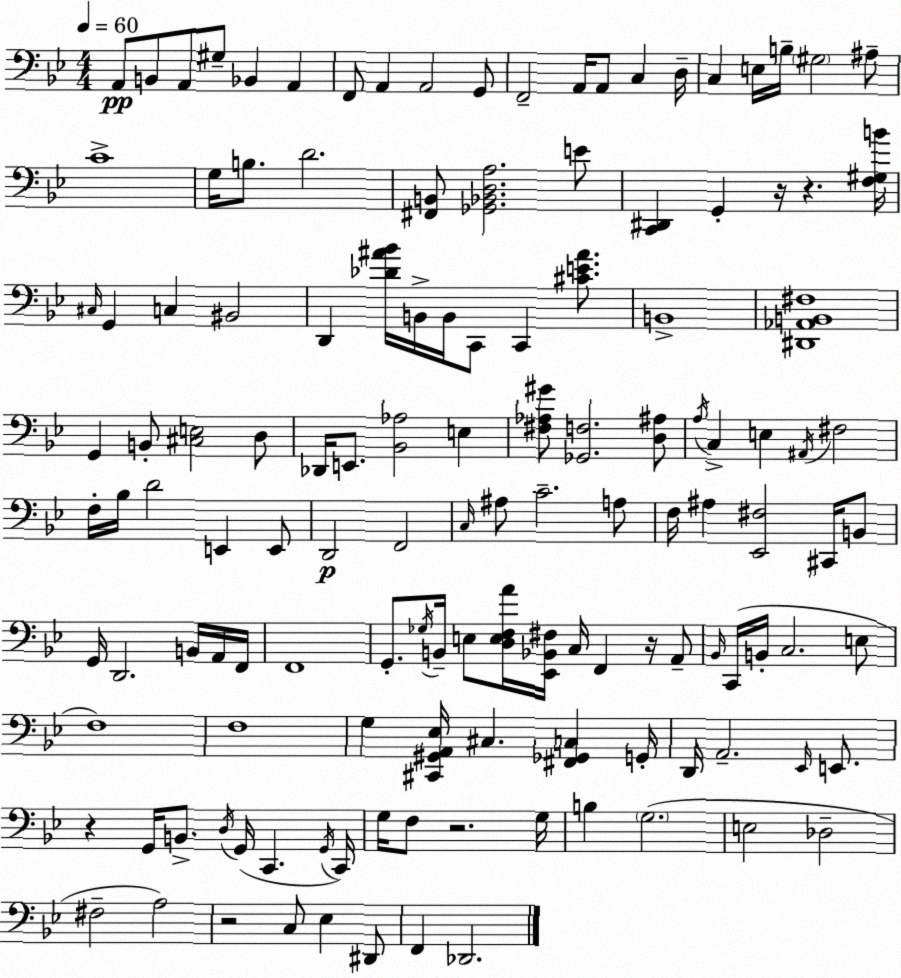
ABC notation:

X:1
T:
M:4/4
L:1/8
Q:1/4=60
K:Bb clef=bass
!pp!A,, =B,, A,, !tenuto!^G, _B,,2 A,,2 | F,, A,,2 A,,4 G,, | !tenuto!F,,4 A,,/2 A,, C,2 !tenuto!D,/2 | C,2 =E,/2 !tenuto!=B,/2 ^G,4 !tenuto!^A, |
!accent!C8 | G,/2 =B,3/2 D6 | [^F,,=B,,] [_G,,_B,,D,A,]6 =E | [C,,^D,,]2 .G,,2 z/2 z3 [F,^G,=B]/2 |
{^C,/2} G,,2 =C,2 ^B,,4 | D,,2 [_D^AB]/2 !accent!=B,,/2 =B,,/2 C,, C,,2 [^C=E^A]3/2 | !accent!=B,,8 | [^D,,_A,,=B,,^F,]8 |
G,,2 .=B,, [^C,=E,]4 D, | _D,,/2 =E,,3/2 [B,,_A,]4 =E,2 | [^F,_A,^G] [_G,,=F,]6 [D,^A,] | {/A,/2} !accent!C,2 =E,2 {/^A,,/2} ^F,4 |
.F,/2 B,/2 D4 =E,,2 =E,, | !p!D,,4 F,,4 | {C,/2} ^A, !tenuto!C6 =A, | F,/2 ^A,2 [E,,^F,]4 ^C,,/2 =B,, |
G,,/2 D,,6 =B,,/2 A,,/2 F,,/2 | F,,8 | .G,,3/2 {/_G,/2} !tenuto!=B,,/2 =E, [D,=E,F,A]/2 [_E,,_B,,^F,]/2 C,/2 =F,,2 z/2 !tenuto!A,, | {B,,/2} (C,,/2 .=B,,/2 C,6 =E, |
F,8) | F,8 | G,2 [^C,,^G,,A,,E,]/2 ^C,3 [^F,,_G,,=C,]2 .=G,,/2 | D,,/2 !tenuto!A,,6 {E,,/2} =E,,3/2 |
z2 G,,/2 !accent!=B,,3/2 {/D,/2} (G,,/2 C,,3 {/G,,/2} C,,/2) | G,/2 F, z6 G,/2 | =B,2 (G,6 | =E,4 !tenuto!_D,4 |
!tenuto!^F,4 A,4) | z4 C, E,2 ^D,, | F,,2 _D,,6 |]